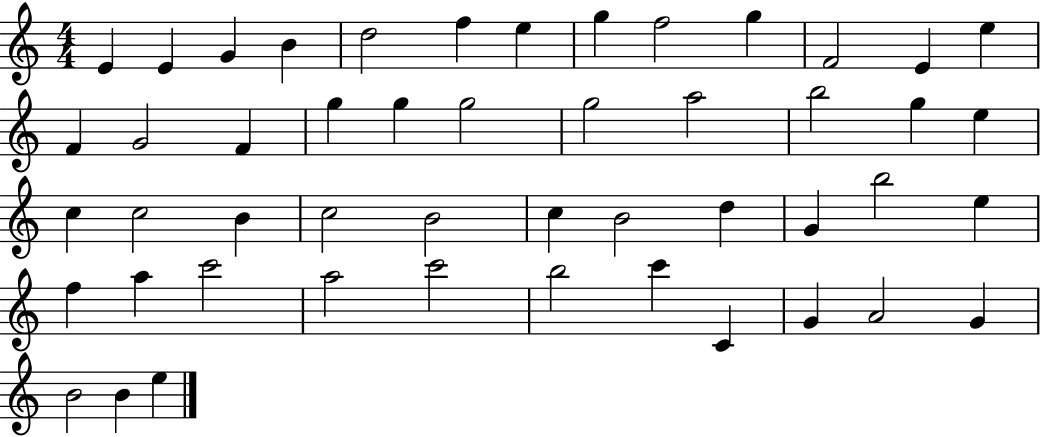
{
  \clef treble
  \numericTimeSignature
  \time 4/4
  \key c \major
  e'4 e'4 g'4 b'4 | d''2 f''4 e''4 | g''4 f''2 g''4 | f'2 e'4 e''4 | \break f'4 g'2 f'4 | g''4 g''4 g''2 | g''2 a''2 | b''2 g''4 e''4 | \break c''4 c''2 b'4 | c''2 b'2 | c''4 b'2 d''4 | g'4 b''2 e''4 | \break f''4 a''4 c'''2 | a''2 c'''2 | b''2 c'''4 c'4 | g'4 a'2 g'4 | \break b'2 b'4 e''4 | \bar "|."
}